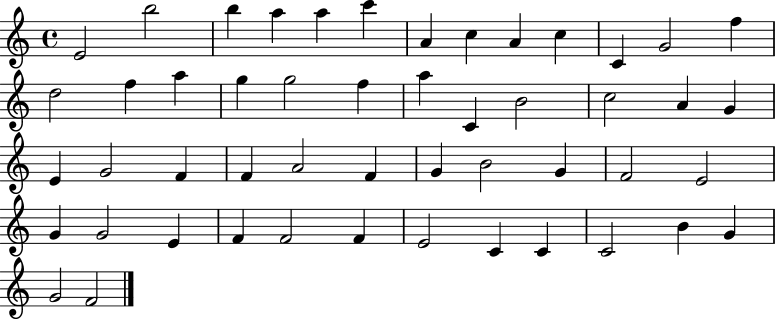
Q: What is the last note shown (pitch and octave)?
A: F4